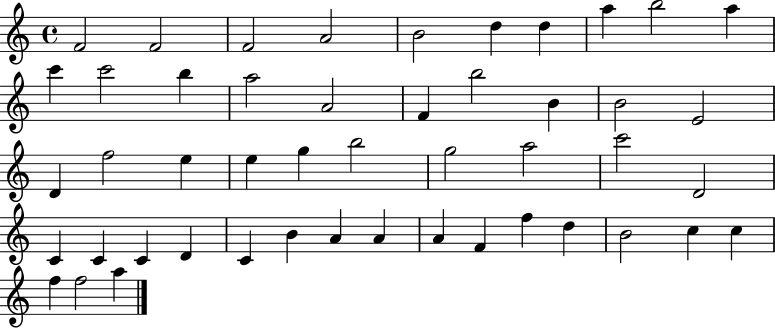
X:1
T:
M:C
L:1/8
K:C
F4 F4 | F4 A4 | B4 d2 d2 | a2 b4 a2 |
c'2 c'4 b2 | a4 A4 | F2 b4 B2 | B4 E4 |
D2 f4 e2 | e2 g2 b4 | g4 a4 | c'4 D4 |
C2 C2 C2 D2 | C2 B2 A2 A2 | A2 F2 f2 d2 | B4 c2 c2 |
f2 f4 a2 |]